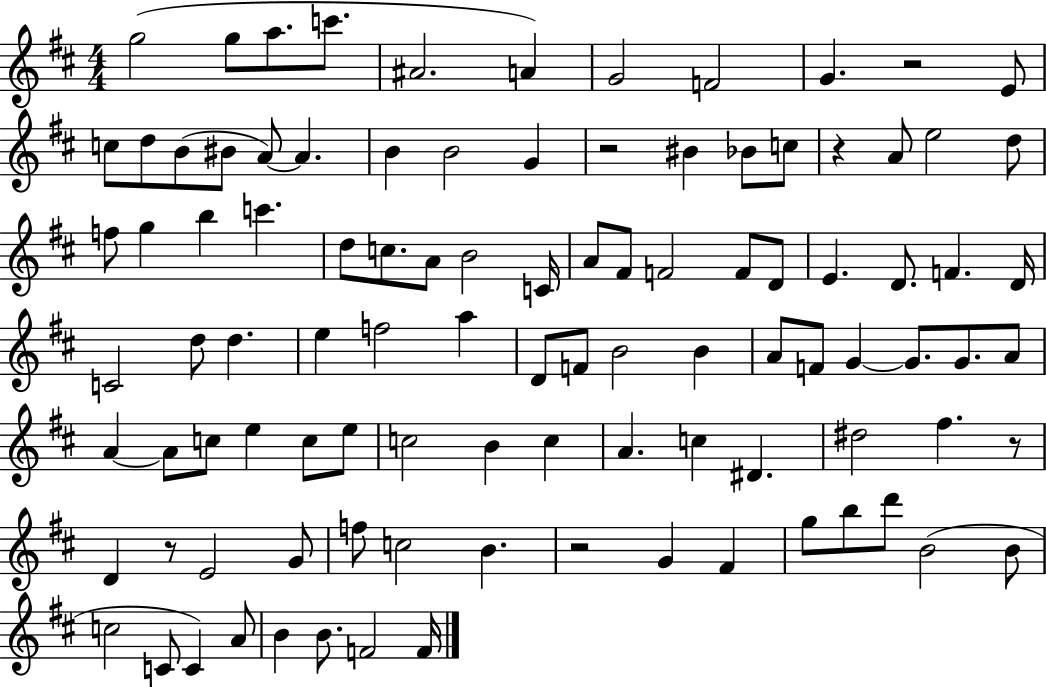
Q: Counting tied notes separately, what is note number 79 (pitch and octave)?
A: B4